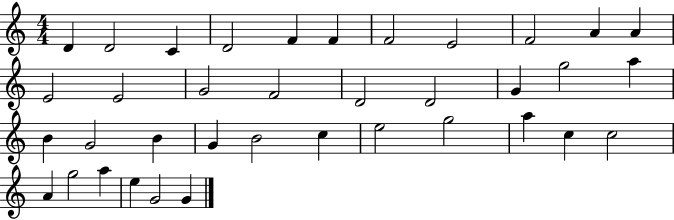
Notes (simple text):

D4/q D4/h C4/q D4/h F4/q F4/q F4/h E4/h F4/h A4/q A4/q E4/h E4/h G4/h F4/h D4/h D4/h G4/q G5/h A5/q B4/q G4/h B4/q G4/q B4/h C5/q E5/h G5/h A5/q C5/q C5/h A4/q G5/h A5/q E5/q G4/h G4/q